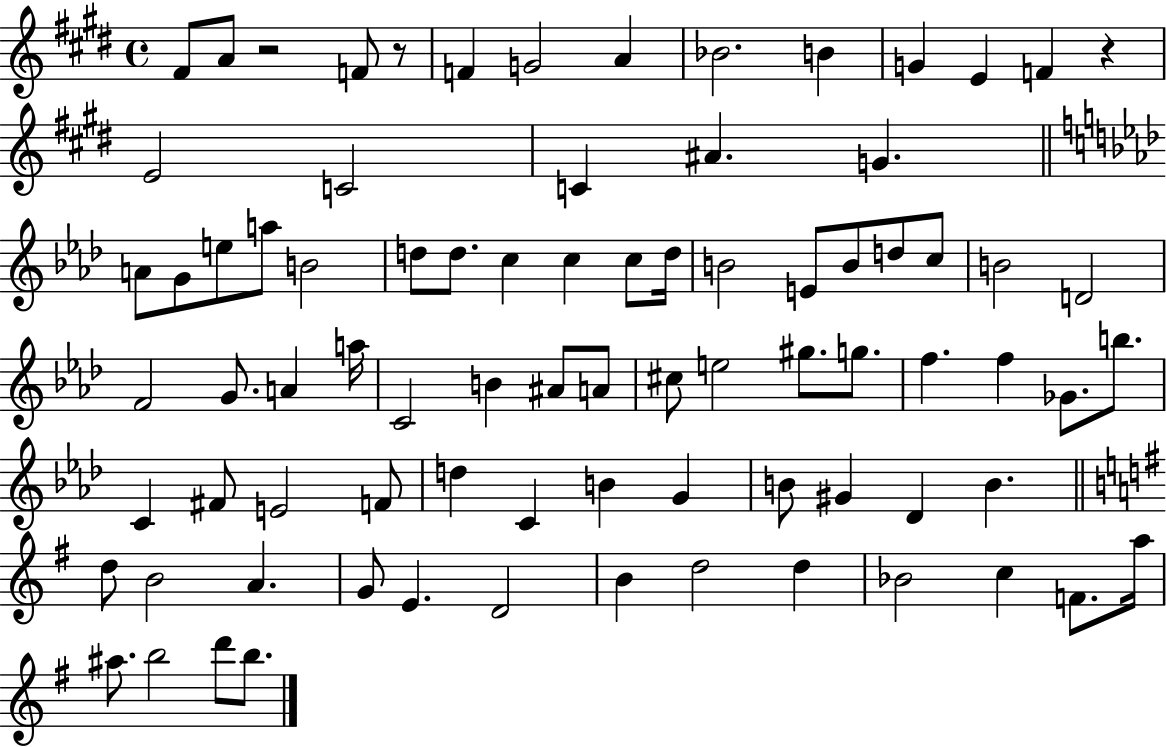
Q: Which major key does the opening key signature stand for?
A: E major